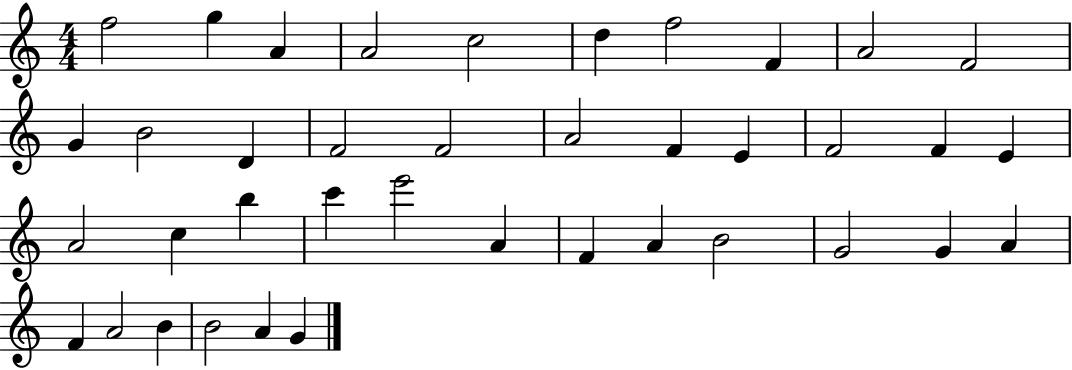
{
  \clef treble
  \numericTimeSignature
  \time 4/4
  \key c \major
  f''2 g''4 a'4 | a'2 c''2 | d''4 f''2 f'4 | a'2 f'2 | \break g'4 b'2 d'4 | f'2 f'2 | a'2 f'4 e'4 | f'2 f'4 e'4 | \break a'2 c''4 b''4 | c'''4 e'''2 a'4 | f'4 a'4 b'2 | g'2 g'4 a'4 | \break f'4 a'2 b'4 | b'2 a'4 g'4 | \bar "|."
}